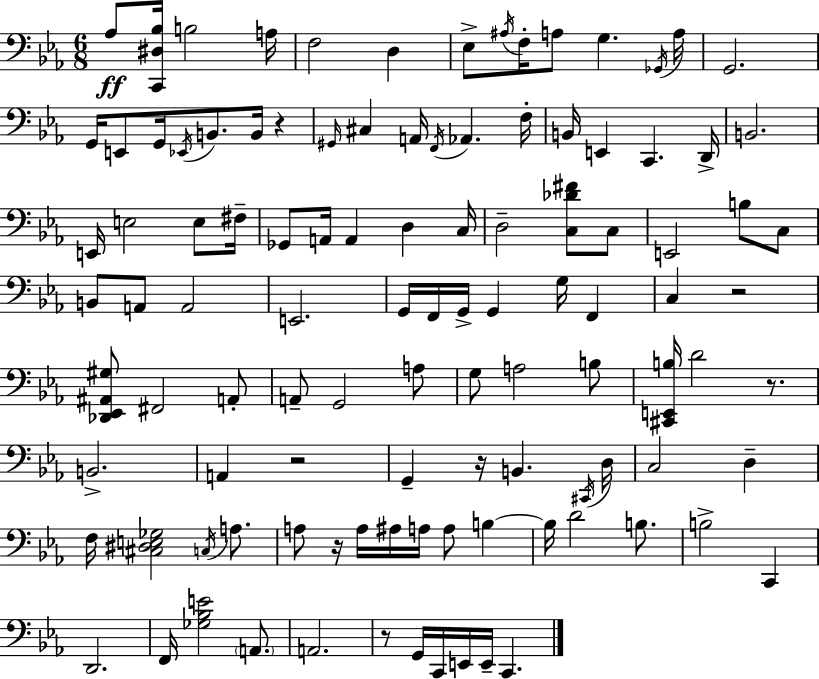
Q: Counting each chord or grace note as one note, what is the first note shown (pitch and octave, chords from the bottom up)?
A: Ab3